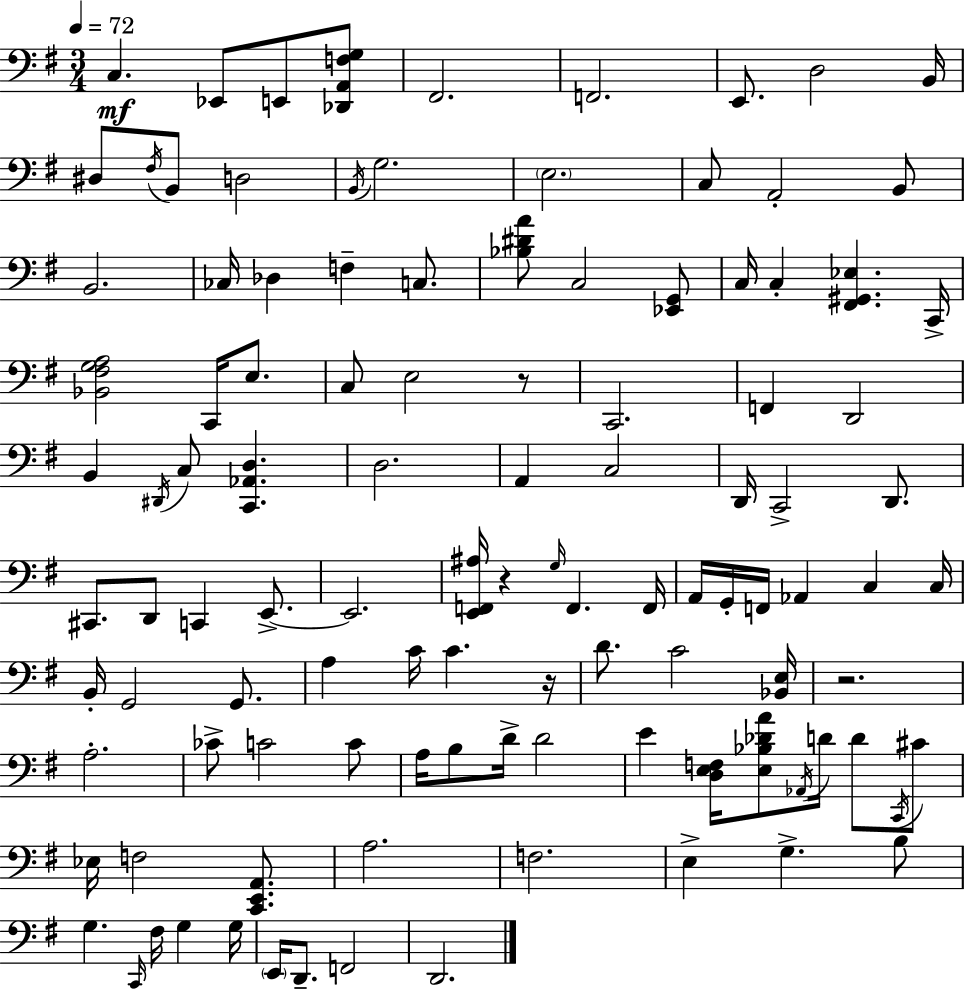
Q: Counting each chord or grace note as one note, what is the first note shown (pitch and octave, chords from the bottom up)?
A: C3